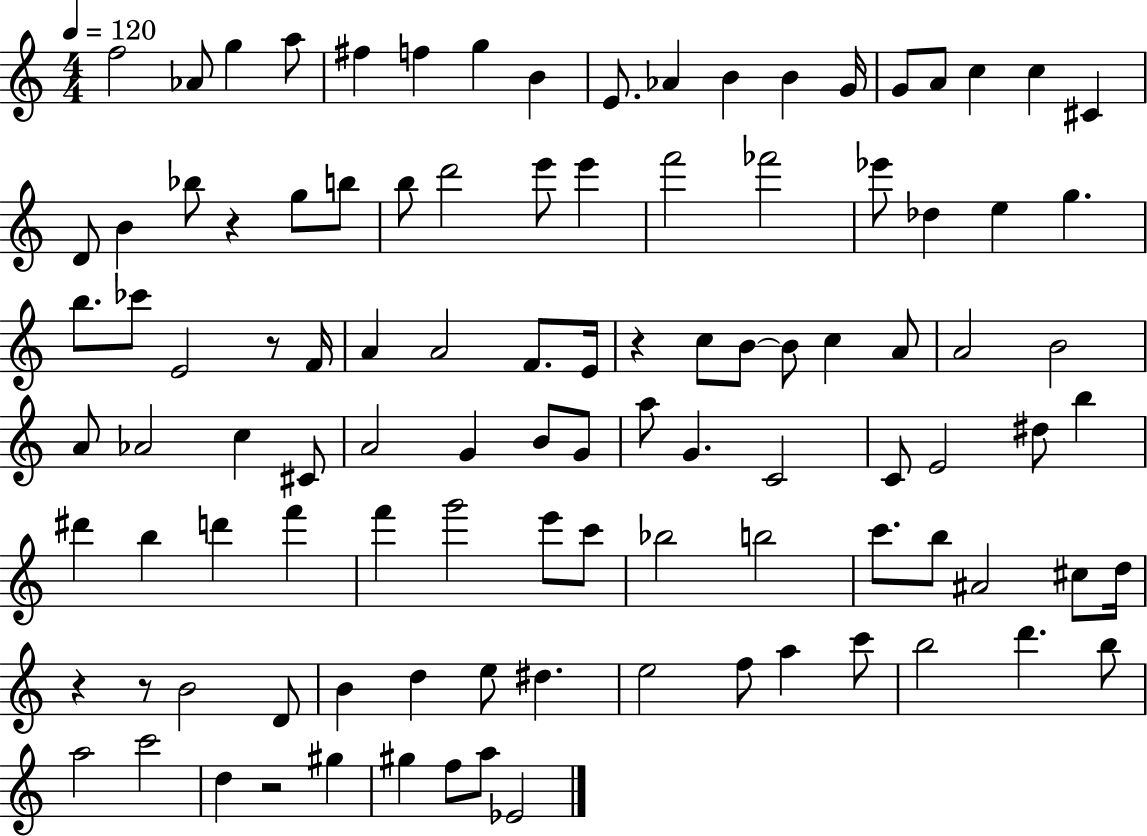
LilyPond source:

{
  \clef treble
  \numericTimeSignature
  \time 4/4
  \key c \major
  \tempo 4 = 120
  f''2 aes'8 g''4 a''8 | fis''4 f''4 g''4 b'4 | e'8. aes'4 b'4 b'4 g'16 | g'8 a'8 c''4 c''4 cis'4 | \break d'8 b'4 bes''8 r4 g''8 b''8 | b''8 d'''2 e'''8 e'''4 | f'''2 fes'''2 | ees'''8 des''4 e''4 g''4. | \break b''8. ces'''8 e'2 r8 f'16 | a'4 a'2 f'8. e'16 | r4 c''8 b'8~ b'8 c''4 a'8 | a'2 b'2 | \break a'8 aes'2 c''4 cis'8 | a'2 g'4 b'8 g'8 | a''8 g'4. c'2 | c'8 e'2 dis''8 b''4 | \break dis'''4 b''4 d'''4 f'''4 | f'''4 g'''2 e'''8 c'''8 | bes''2 b''2 | c'''8. b''8 ais'2 cis''8 d''16 | \break r4 r8 b'2 d'8 | b'4 d''4 e''8 dis''4. | e''2 f''8 a''4 c'''8 | b''2 d'''4. b''8 | \break a''2 c'''2 | d''4 r2 gis''4 | gis''4 f''8 a''8 ees'2 | \bar "|."
}